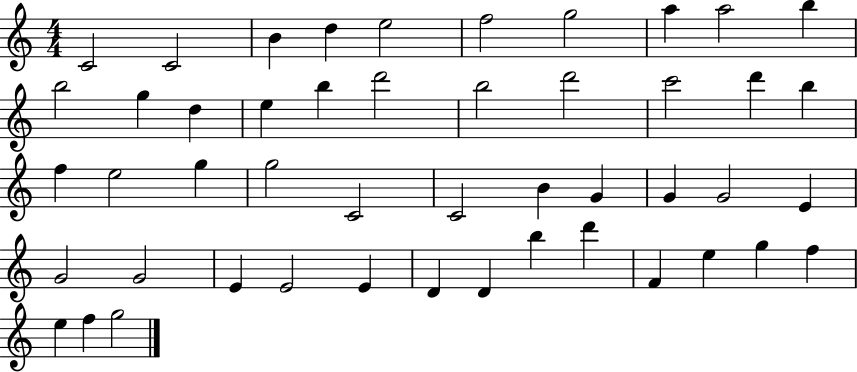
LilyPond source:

{
  \clef treble
  \numericTimeSignature
  \time 4/4
  \key c \major
  c'2 c'2 | b'4 d''4 e''2 | f''2 g''2 | a''4 a''2 b''4 | \break b''2 g''4 d''4 | e''4 b''4 d'''2 | b''2 d'''2 | c'''2 d'''4 b''4 | \break f''4 e''2 g''4 | g''2 c'2 | c'2 b'4 g'4 | g'4 g'2 e'4 | \break g'2 g'2 | e'4 e'2 e'4 | d'4 d'4 b''4 d'''4 | f'4 e''4 g''4 f''4 | \break e''4 f''4 g''2 | \bar "|."
}